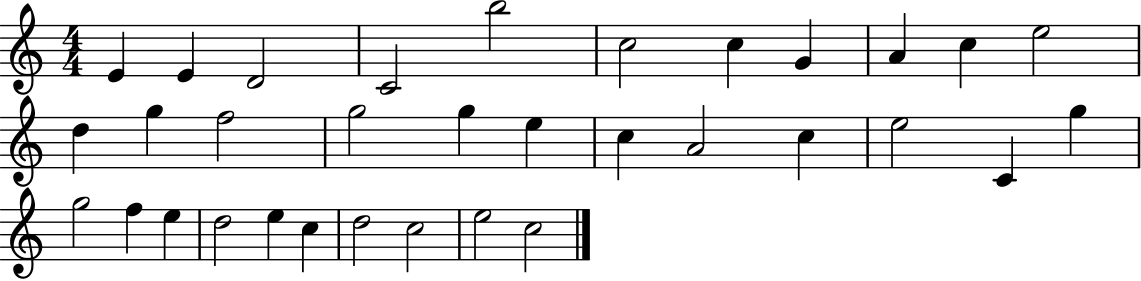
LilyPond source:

{
  \clef treble
  \numericTimeSignature
  \time 4/4
  \key c \major
  e'4 e'4 d'2 | c'2 b''2 | c''2 c''4 g'4 | a'4 c''4 e''2 | \break d''4 g''4 f''2 | g''2 g''4 e''4 | c''4 a'2 c''4 | e''2 c'4 g''4 | \break g''2 f''4 e''4 | d''2 e''4 c''4 | d''2 c''2 | e''2 c''2 | \break \bar "|."
}